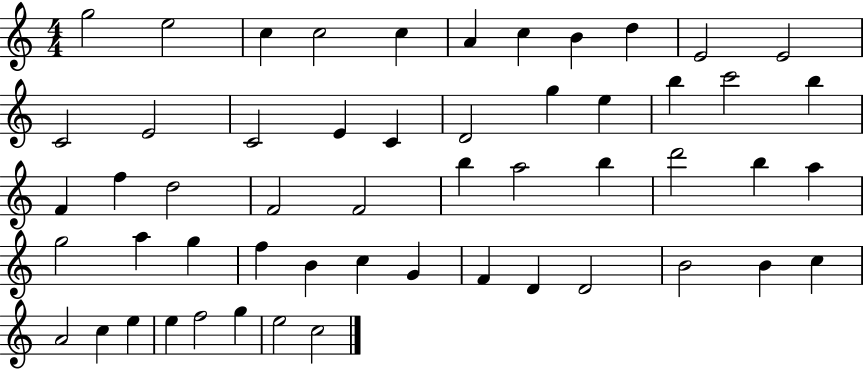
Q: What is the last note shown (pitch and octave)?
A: C5